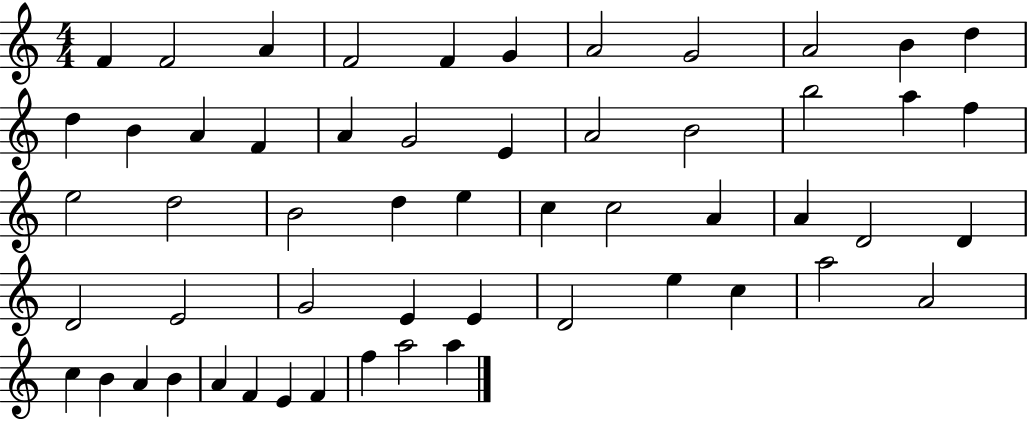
X:1
T:
M:4/4
L:1/8
K:C
F2 F4 A2 | F4 F2 G2 | A4 G4 | A4 B2 d2 |
d2 B2 A2 F2 | A2 G4 E2 | A4 B4 | b4 a2 f2 |
e4 d4 | B4 d2 e2 | c2 c4 A2 | A2 D4 D2 |
D4 E4 | G4 E2 E2 | D4 e2 c2 | a4 A4 |
c2 B2 A2 B2 | A2 F2 E2 F2 | f2 a4 a2 |]